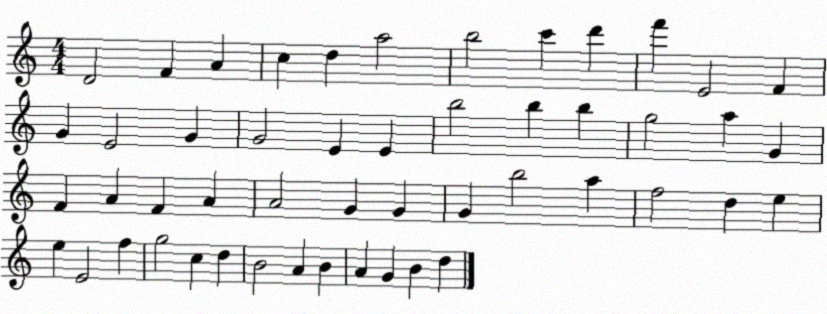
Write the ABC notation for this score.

X:1
T:
M:4/4
L:1/8
K:C
D4 F2 A2 | c2 d2 a4 | b4 c'2 d'2 | f'2 E4 F2 |
G2 E4 G2 | G4 E2 E2 | b4 b2 b2 | g4 a2 G2 |
F2 A2 F2 A2 | A4 G2 G2 | G2 b4 a2 | f4 d2 e2 |
e2 E4 f2 | g4 c2 d2 | B4 A2 B2 | A2 G2 B2 d2 |]